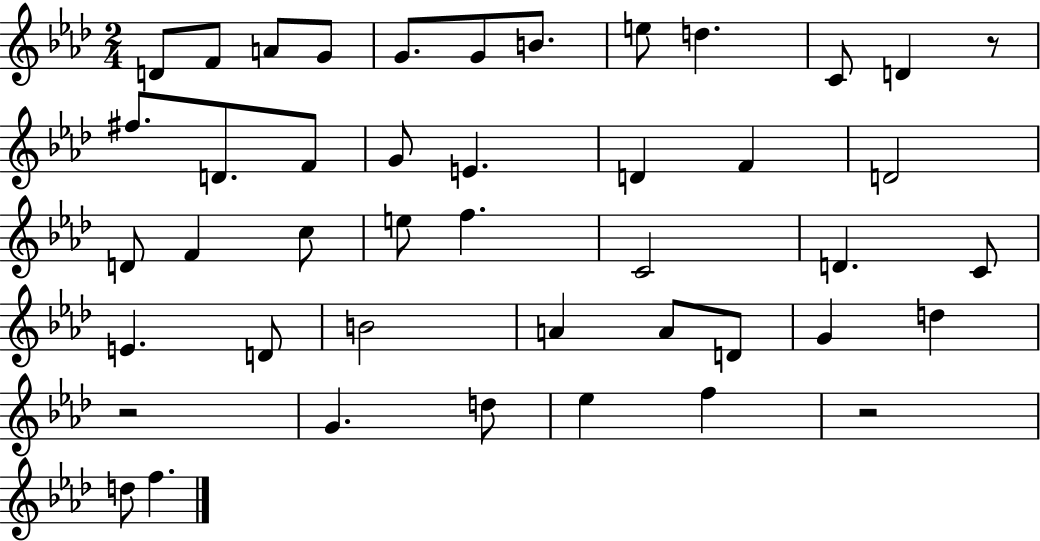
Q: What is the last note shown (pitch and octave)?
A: F5